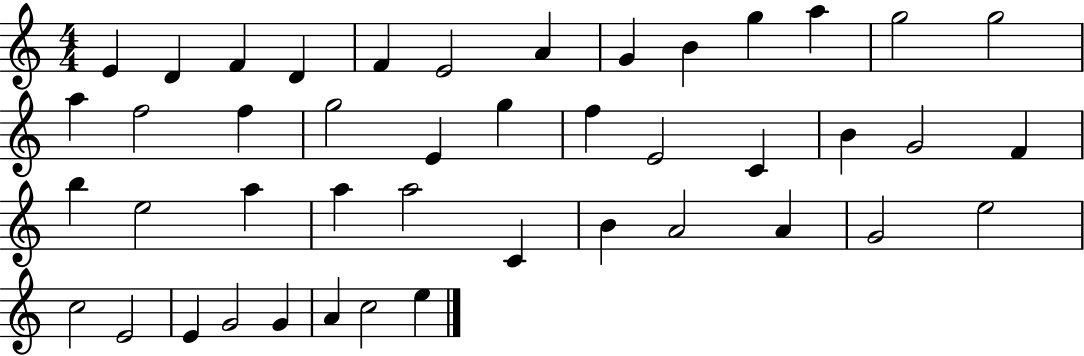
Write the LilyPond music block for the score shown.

{
  \clef treble
  \numericTimeSignature
  \time 4/4
  \key c \major
  e'4 d'4 f'4 d'4 | f'4 e'2 a'4 | g'4 b'4 g''4 a''4 | g''2 g''2 | \break a''4 f''2 f''4 | g''2 e'4 g''4 | f''4 e'2 c'4 | b'4 g'2 f'4 | \break b''4 e''2 a''4 | a''4 a''2 c'4 | b'4 a'2 a'4 | g'2 e''2 | \break c''2 e'2 | e'4 g'2 g'4 | a'4 c''2 e''4 | \bar "|."
}